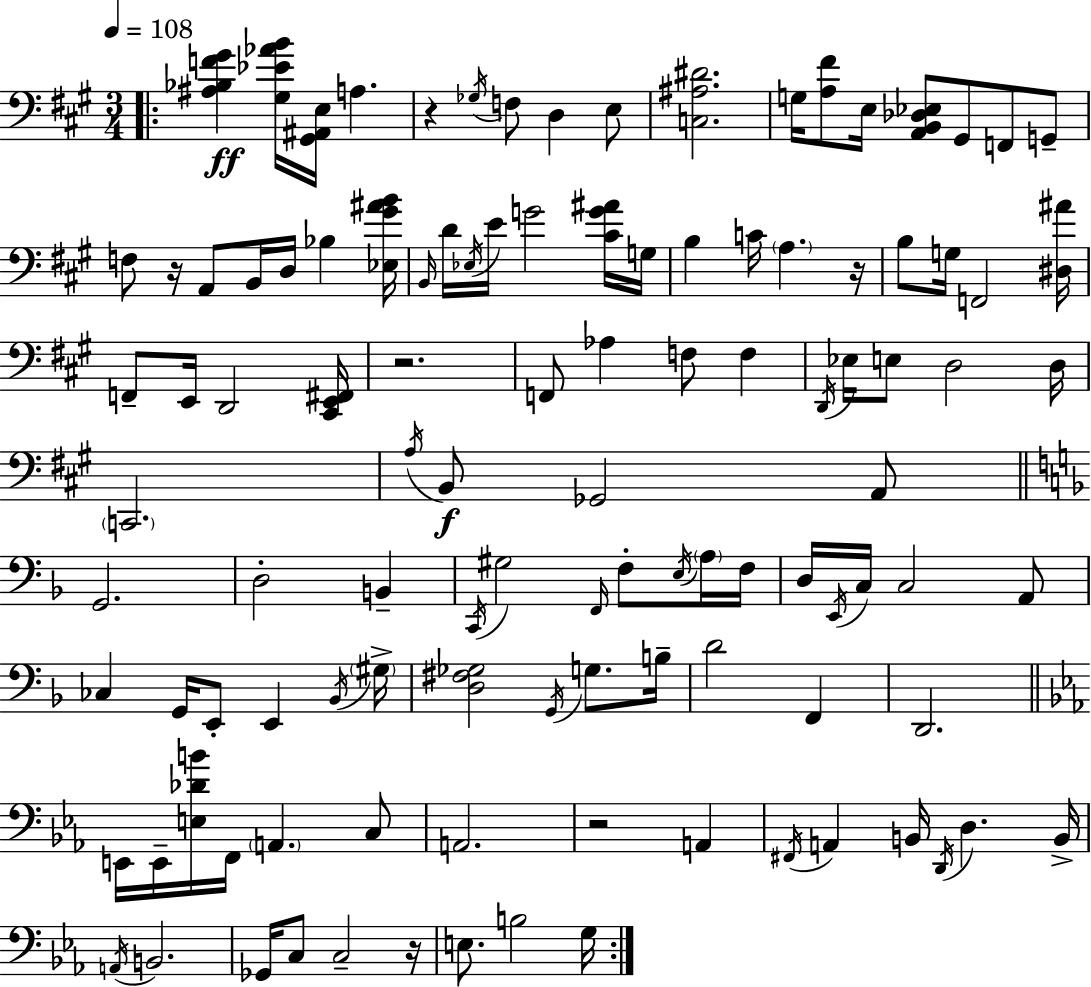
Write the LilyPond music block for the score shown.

{
  \clef bass
  \numericTimeSignature
  \time 3/4
  \key a \major
  \tempo 4 = 108
  \repeat volta 2 { \bar ".|:" <ais bes f' gis'>4\ff <gis ees' aes' b'>16 <gis, ais, e>16 a4. | r4 \acciaccatura { ges16 } f8 d4 e8 | <c ais dis'>2. | g16 <a fis'>8 e16 <a, b, des ees>8 gis,8 f,8 g,8-- | \break f8 r16 a,8 b,16 d16 bes4 <ees gis' ais' b'>16 | \grace { b,16 } d'16 \acciaccatura { ees16 } e'16 g'2 <cis' g' ais'>16 g16 | b4 c'16 \parenthesize a4. r16 | b8 g16 f,2 <dis ais'>16 | \break f,8-- e,16 d,2 <cis, e, fis,>16 | r2. | f,8 aes4 f8 f4 | \acciaccatura { d,16 } ees16 e8 d2 d16 | \break \parenthesize c,2. | \acciaccatura { a16 } b,8\f ges,2 a,8 | \bar "||" \break \key d \minor g,2. | d2-. b,4-- | \acciaccatura { c,16 } gis2 \grace { f,16 } f8-. \acciaccatura { e16 } \parenthesize a16 f16 | d16 \acciaccatura { e,16 } c16 c2 a,8 | \break ces4 g,16 e,8-. e,4 \acciaccatura { bes,16 } \parenthesize gis16-> | <d fis ges>2 \acciaccatura { g,16 } g8. b16-- | d'2 f,4 | d,2. | \break \bar "||" \break \key c \minor e,16 e,16-- <e des' b'>16 f,16 \parenthesize a,4. c8 | a,2. | r2 a,4 | \acciaccatura { fis,16 } a,4 b,16 \acciaccatura { d,16 } d4. b,16-> | \break \acciaccatura { a,16 } b,2. | ges,16 c8 c2-- r16 | e8. b2 g16 | }
}